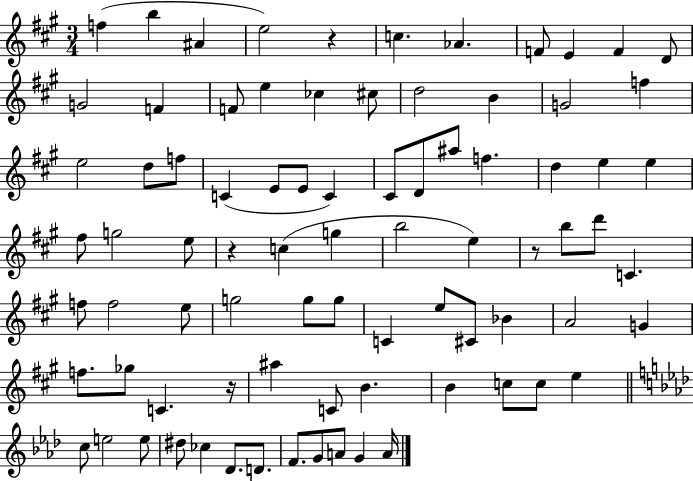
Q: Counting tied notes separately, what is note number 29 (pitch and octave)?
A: D4